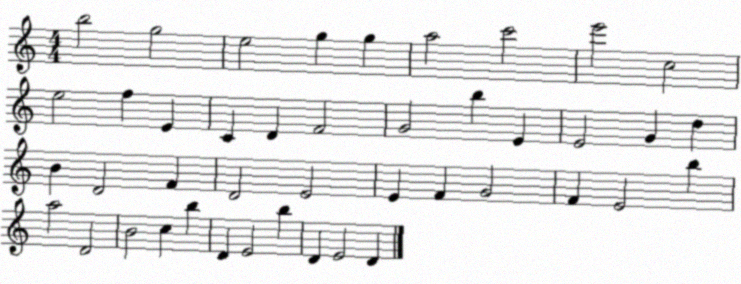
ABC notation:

X:1
T:
M:4/4
L:1/8
K:C
b4 g4 | e4 g2 g2 | a4 c'4 | e'4 c4 |
e4 f2 E2 | C2 D2 F4 | G4 b2 E2 | E4 G2 d2 |
B2 D4 F2 | D4 E4 | E2 F2 G4 | F2 E4 b2 |
a4 D4 | B4 c2 b2 | D2 E4 b2 | D2 E4 D2 |]